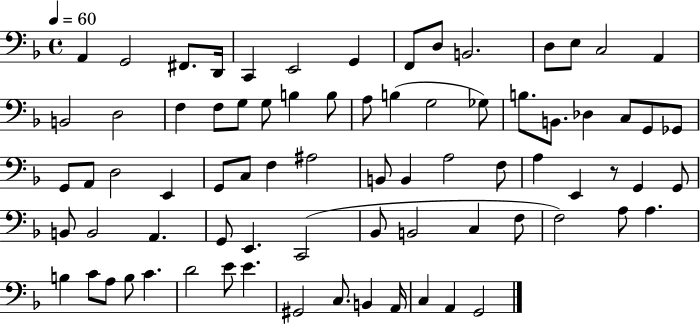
{
  \clef bass
  \time 4/4
  \defaultTimeSignature
  \key f \major
  \tempo 4 = 60
  a,4 g,2 fis,8. d,16 | c,4 e,2 g,4 | f,8 d8 b,2. | d8 e8 c2 a,4 | \break b,2 d2 | f4 f8 g8 g8 b4 b8 | a8 b4( g2 ges8) | b8. b,8. des4 c8 g,8 ges,8 | \break g,8 a,8 d2 e,4 | g,8 c8 f4 ais2 | b,8 b,4 a2 f8 | a4 e,4 r8 g,4 g,8 | \break b,8 b,2 a,4. | g,8 e,4. c,2( | bes,8 b,2 c4 f8 | f2) a8 a4. | \break b4 c'8 a8 b8 c'4. | d'2 e'8 e'4. | gis,2 c8. b,4 a,16 | c4 a,4 g,2 | \break \bar "|."
}